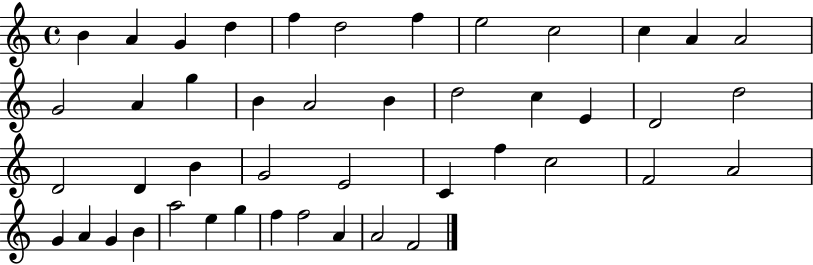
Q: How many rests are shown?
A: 0